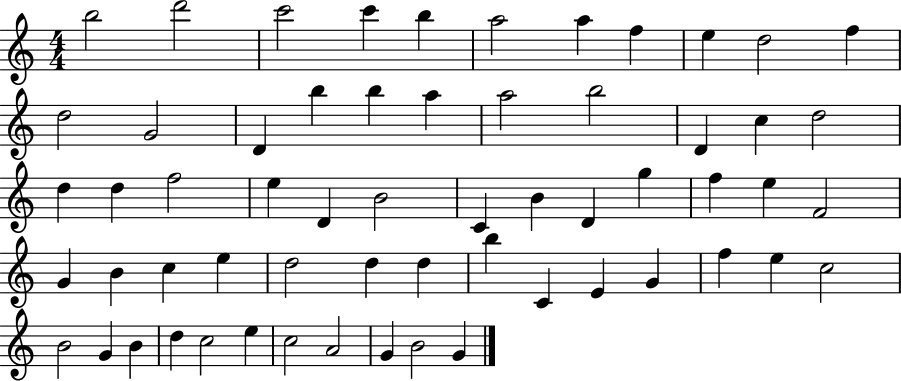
{
  \clef treble
  \numericTimeSignature
  \time 4/4
  \key c \major
  b''2 d'''2 | c'''2 c'''4 b''4 | a''2 a''4 f''4 | e''4 d''2 f''4 | \break d''2 g'2 | d'4 b''4 b''4 a''4 | a''2 b''2 | d'4 c''4 d''2 | \break d''4 d''4 f''2 | e''4 d'4 b'2 | c'4 b'4 d'4 g''4 | f''4 e''4 f'2 | \break g'4 b'4 c''4 e''4 | d''2 d''4 d''4 | b''4 c'4 e'4 g'4 | f''4 e''4 c''2 | \break b'2 g'4 b'4 | d''4 c''2 e''4 | c''2 a'2 | g'4 b'2 g'4 | \break \bar "|."
}